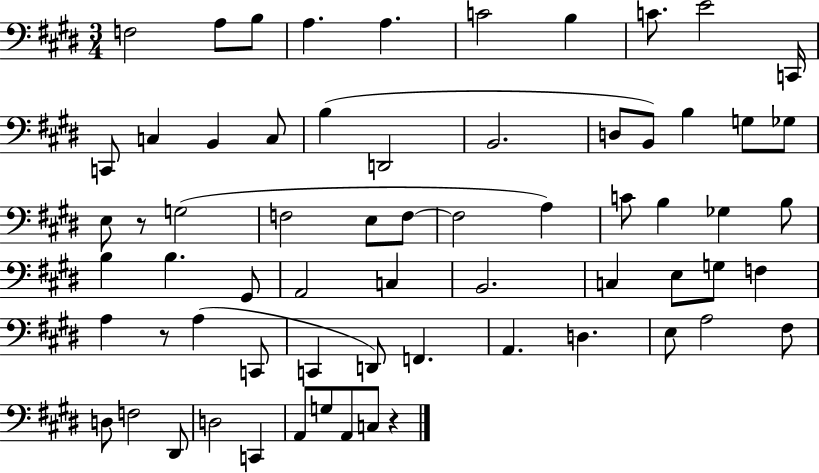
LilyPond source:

{
  \clef bass
  \numericTimeSignature
  \time 3/4
  \key e \major
  f2 a8 b8 | a4. a4. | c'2 b4 | c'8. e'2 c,16 | \break c,8 c4 b,4 c8 | b4( d,2 | b,2. | d8 b,8) b4 g8 ges8 | \break e8 r8 g2( | f2 e8 f8~ | f2 a4) | c'8 b4 ges4 b8 | \break b4 b4. gis,8 | a,2 c4 | b,2. | c4 e8 g8 f4 | \break a4 r8 a4( c,8 | c,4 d,8) f,4. | a,4. d4. | e8 a2 fis8 | \break d8 f2 dis,8 | d2 c,4 | a,8 g8 a,8 c8 r4 | \bar "|."
}